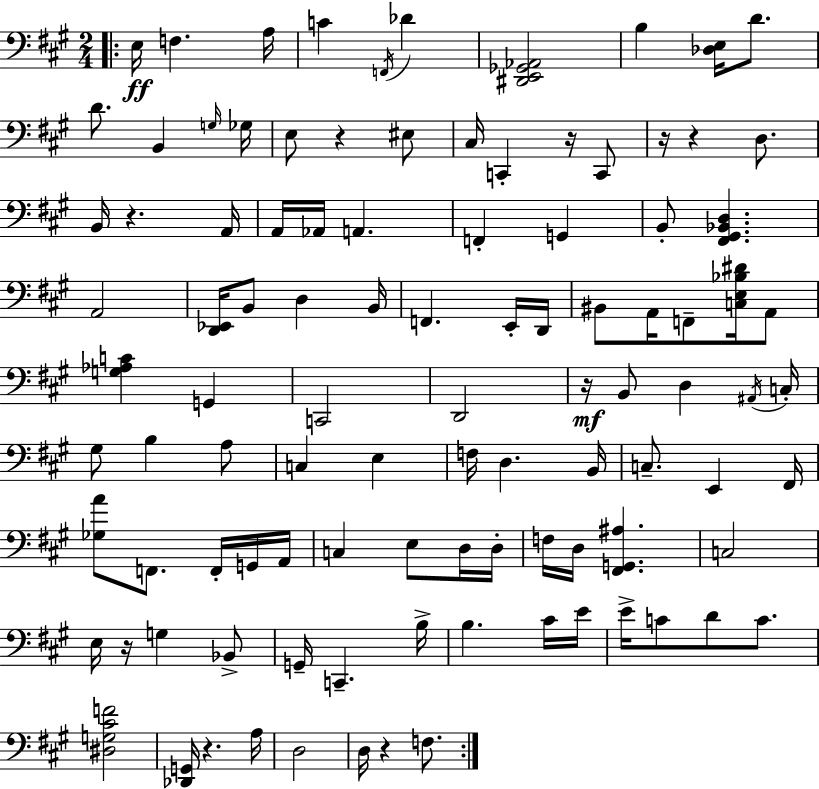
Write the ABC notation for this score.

X:1
T:
M:2/4
L:1/8
K:A clef=bass
|: !ff!E,/2 =F,3 A,/2 | =C2 {/=F,,/2} _D2 | [^D,,E,,_G,,_A,,]4 | B,2 [_D,E,]/2 =D3/2 |
D3/2 B,,2 {=G,/2} _G,/2 | E, z2 ^E, | C,/2 .=C,,2 z/2 =C,, | z/2 z2 D,3/2 |
B,,/2 z3 A,,/2 | A,,/2 _A,,/2 =A,,3 | .=F,,2 =G,,2 | .B,, [F,,G,,_B,,D,]3 |
A,,4 | [D,,_E,,]/2 B,, D,2 B,,/2 | =F,,3 .E,,/2 D,,/2 | ^B,, A,,/2 !tenuto!=F,, [=C,E,_B,^D]/2 A,, |
[=G,_A,=C]2 =G,,2 | =C,,4 | D,,4 | !mf!z/2 B,, D,2 {/^A,,/2} .=C,/2 |
G, B,2 A, | =C,2 E,2 | =F,/2 D,3 B,,/2 | !tenuto!=C,3/2 E,,2 F,,/2 |
[_G,A] =F,,3/2 .=F,,/2 =G,,/2 A,,/2 | =C,2 E, D,/2 .D,/2 | =F,/2 D,/2 [^F,,=G,,^A,]3 | =C,4 |
E,/2 z/2 =G,2 !accent!_B,, | !tenuto!=G,,/2 !tenuto!=C,,3 !accent!B,/2 | B,3 C/2 E/2 | !accent!E/2 =C D =C3/2 |
[^D,=G,C=F]4 | [_D,,=G,,]/2 z3 A,/2 | D,4 | D,/2 z2 =F,3/2 :|